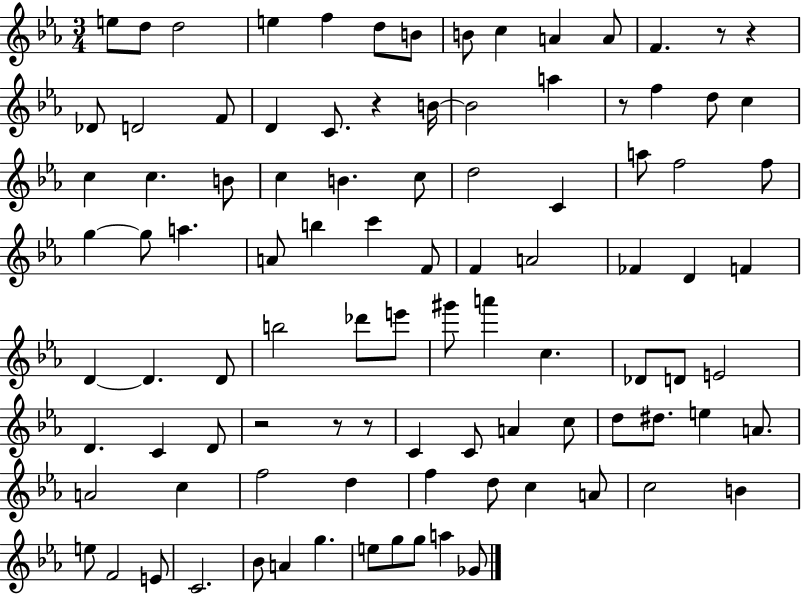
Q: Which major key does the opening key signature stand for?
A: Eb major